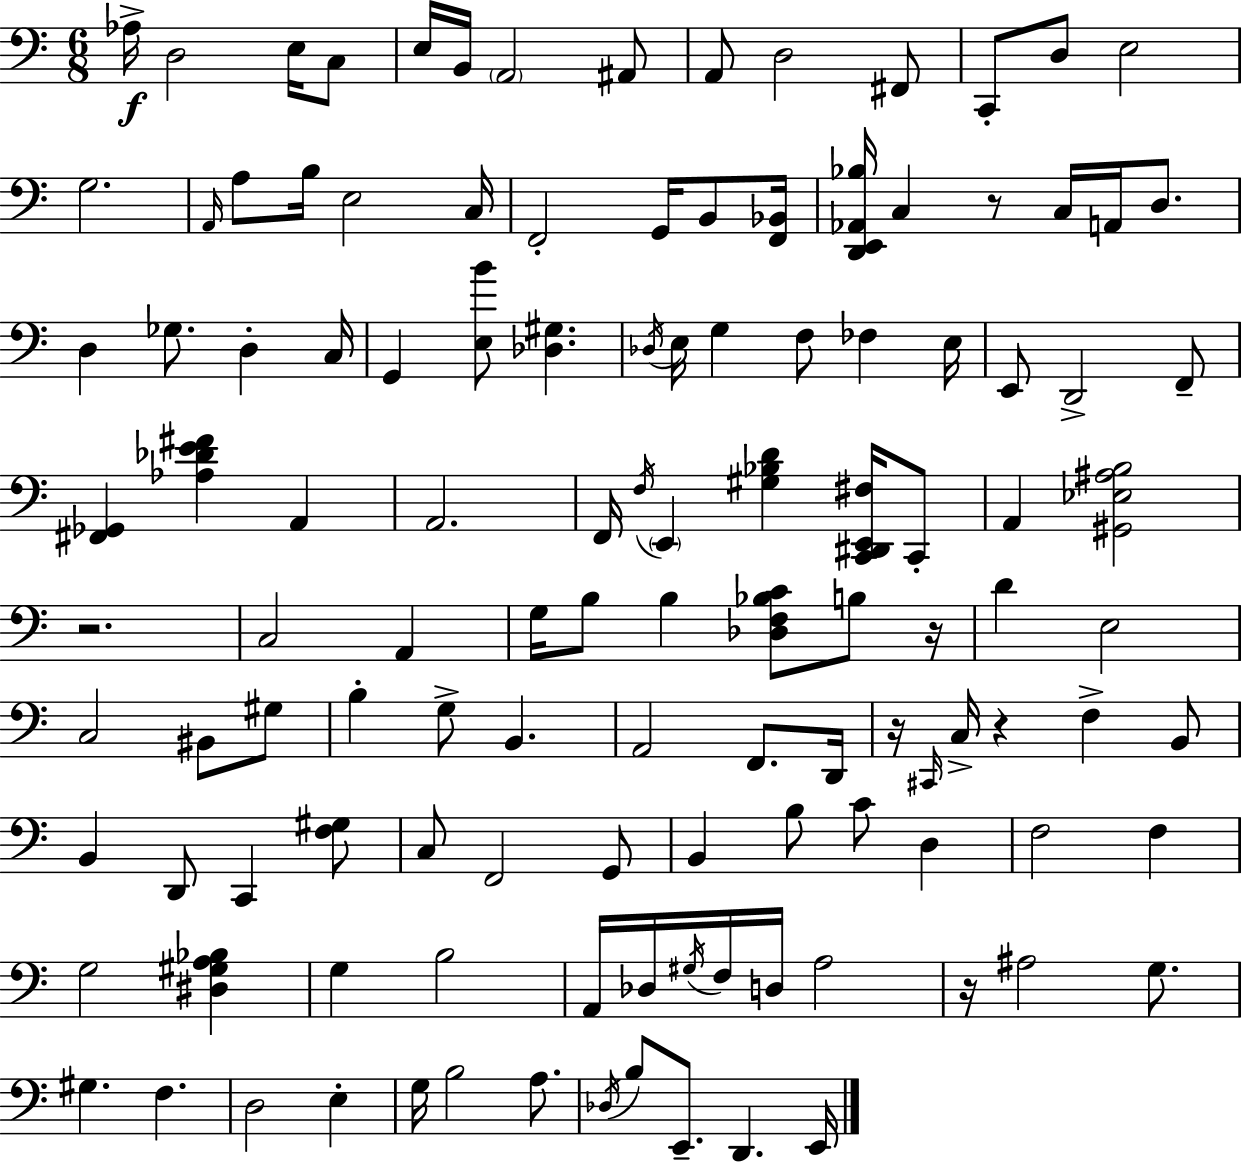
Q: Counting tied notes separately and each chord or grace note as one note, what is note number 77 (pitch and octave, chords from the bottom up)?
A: C3